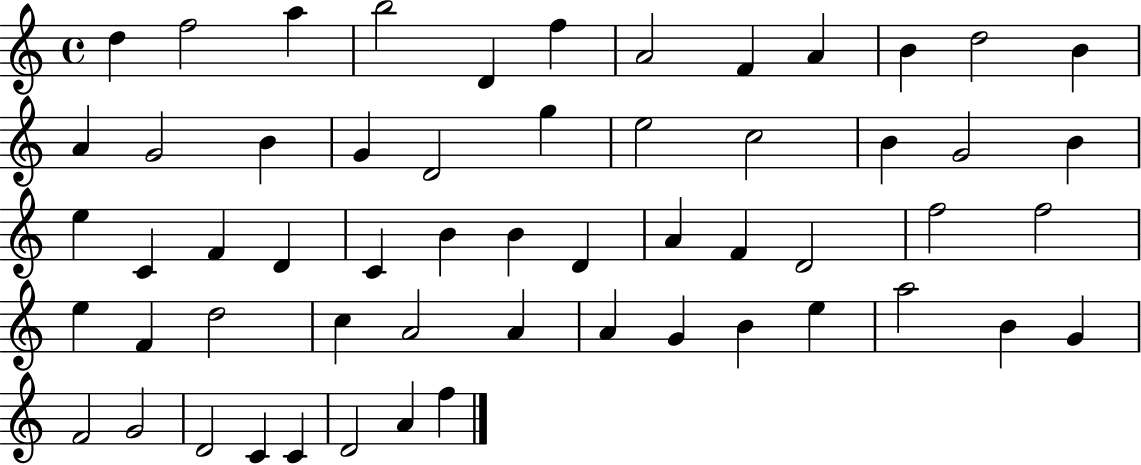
X:1
T:
M:C
L:1/8
K:C
d2 f4 a2 | b4 D2 f2 | A4 F2 A2 | B2 d4 B2 |
A2 G4 B2 | G2 D4 g2 | e4 c4 | B2 G4 B2 |
e2 C2 F2 D2 | C2 B2 B2 D2 | A2 F2 D4 | f4 f4 |
e2 F2 d4 | c2 A4 A2 | A2 G2 B2 e2 | a4 B2 G2 |
F4 G4 | D4 C2 C2 | D4 A2 f2 |]